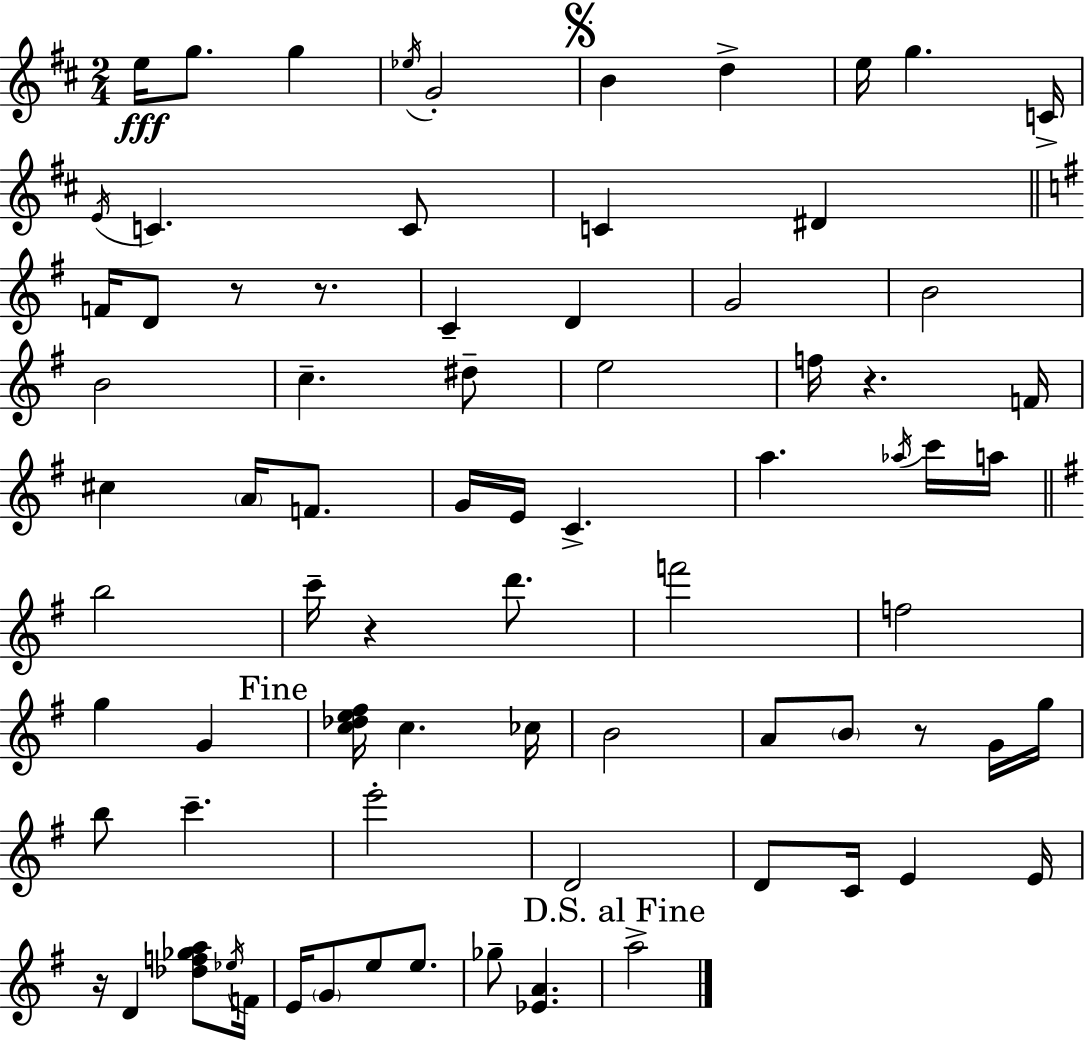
X:1
T:
M:2/4
L:1/8
K:D
!fff!e/2 g3/2 g2 | {/_e/2} .G4 !segno!| B2 !accent!d2 | e/2 g3 !accent!=C/2 |
{/E/2} =C3 =C | =C2 ^D2 ||
K:G
=F/2 D z z3/2 | !tenuto!C2 D2 | G4 | B4 |
B4 | !tenuto!c3 !tenuto!^d | e4 | =f/2 z3 =F/2 |
^c2 A/2 =F3/2 | G/2 E/2 !accent!C3 | a3 {/_a/2} c'/2 =a/2 ||
K:G
b4 | !tenuto!c'/2 z2 d'3/2 | =f'4 | =f4 |
g2 G2 "^Fine"| [c_def]/2 c3 _c/2 | B4 | A B z G/2 g/2 |
b !tenuto!c'3 | .e'4 | D4 | D C/2 E2 E/2 |
z/2 D2 [_d=f_ga] {/_e/2} =F/2 | E/2 G e e3/2 | !tenuto!_g [_EA]3 | !accent!a4 "^D.S. al Fine"|]